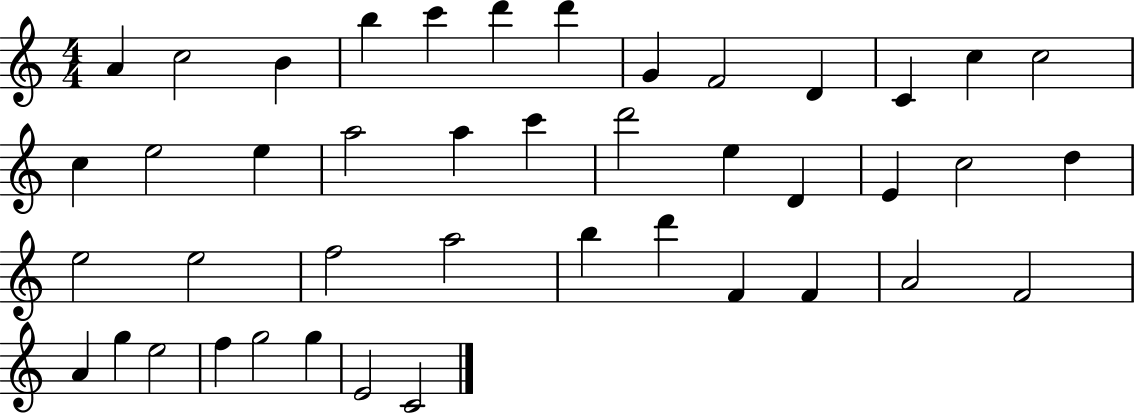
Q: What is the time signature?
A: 4/4